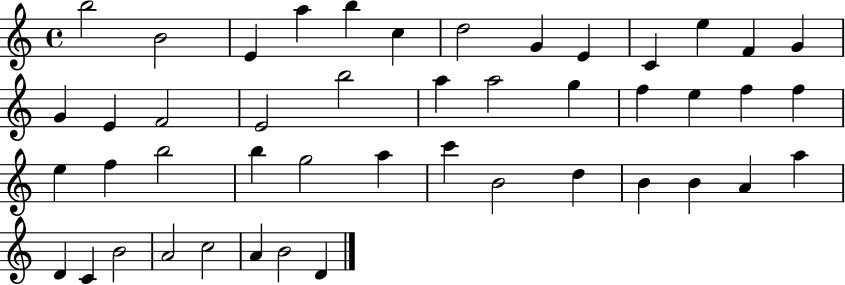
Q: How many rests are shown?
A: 0